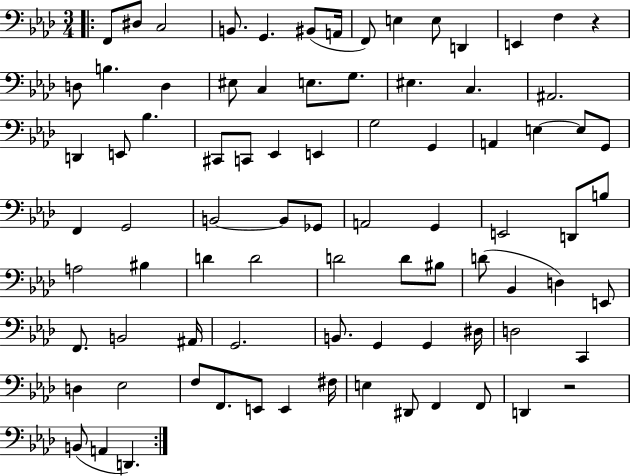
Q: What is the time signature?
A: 3/4